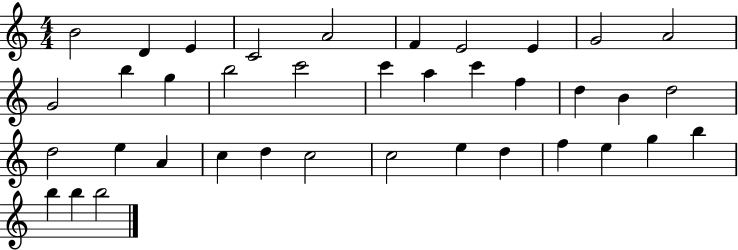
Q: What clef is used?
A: treble